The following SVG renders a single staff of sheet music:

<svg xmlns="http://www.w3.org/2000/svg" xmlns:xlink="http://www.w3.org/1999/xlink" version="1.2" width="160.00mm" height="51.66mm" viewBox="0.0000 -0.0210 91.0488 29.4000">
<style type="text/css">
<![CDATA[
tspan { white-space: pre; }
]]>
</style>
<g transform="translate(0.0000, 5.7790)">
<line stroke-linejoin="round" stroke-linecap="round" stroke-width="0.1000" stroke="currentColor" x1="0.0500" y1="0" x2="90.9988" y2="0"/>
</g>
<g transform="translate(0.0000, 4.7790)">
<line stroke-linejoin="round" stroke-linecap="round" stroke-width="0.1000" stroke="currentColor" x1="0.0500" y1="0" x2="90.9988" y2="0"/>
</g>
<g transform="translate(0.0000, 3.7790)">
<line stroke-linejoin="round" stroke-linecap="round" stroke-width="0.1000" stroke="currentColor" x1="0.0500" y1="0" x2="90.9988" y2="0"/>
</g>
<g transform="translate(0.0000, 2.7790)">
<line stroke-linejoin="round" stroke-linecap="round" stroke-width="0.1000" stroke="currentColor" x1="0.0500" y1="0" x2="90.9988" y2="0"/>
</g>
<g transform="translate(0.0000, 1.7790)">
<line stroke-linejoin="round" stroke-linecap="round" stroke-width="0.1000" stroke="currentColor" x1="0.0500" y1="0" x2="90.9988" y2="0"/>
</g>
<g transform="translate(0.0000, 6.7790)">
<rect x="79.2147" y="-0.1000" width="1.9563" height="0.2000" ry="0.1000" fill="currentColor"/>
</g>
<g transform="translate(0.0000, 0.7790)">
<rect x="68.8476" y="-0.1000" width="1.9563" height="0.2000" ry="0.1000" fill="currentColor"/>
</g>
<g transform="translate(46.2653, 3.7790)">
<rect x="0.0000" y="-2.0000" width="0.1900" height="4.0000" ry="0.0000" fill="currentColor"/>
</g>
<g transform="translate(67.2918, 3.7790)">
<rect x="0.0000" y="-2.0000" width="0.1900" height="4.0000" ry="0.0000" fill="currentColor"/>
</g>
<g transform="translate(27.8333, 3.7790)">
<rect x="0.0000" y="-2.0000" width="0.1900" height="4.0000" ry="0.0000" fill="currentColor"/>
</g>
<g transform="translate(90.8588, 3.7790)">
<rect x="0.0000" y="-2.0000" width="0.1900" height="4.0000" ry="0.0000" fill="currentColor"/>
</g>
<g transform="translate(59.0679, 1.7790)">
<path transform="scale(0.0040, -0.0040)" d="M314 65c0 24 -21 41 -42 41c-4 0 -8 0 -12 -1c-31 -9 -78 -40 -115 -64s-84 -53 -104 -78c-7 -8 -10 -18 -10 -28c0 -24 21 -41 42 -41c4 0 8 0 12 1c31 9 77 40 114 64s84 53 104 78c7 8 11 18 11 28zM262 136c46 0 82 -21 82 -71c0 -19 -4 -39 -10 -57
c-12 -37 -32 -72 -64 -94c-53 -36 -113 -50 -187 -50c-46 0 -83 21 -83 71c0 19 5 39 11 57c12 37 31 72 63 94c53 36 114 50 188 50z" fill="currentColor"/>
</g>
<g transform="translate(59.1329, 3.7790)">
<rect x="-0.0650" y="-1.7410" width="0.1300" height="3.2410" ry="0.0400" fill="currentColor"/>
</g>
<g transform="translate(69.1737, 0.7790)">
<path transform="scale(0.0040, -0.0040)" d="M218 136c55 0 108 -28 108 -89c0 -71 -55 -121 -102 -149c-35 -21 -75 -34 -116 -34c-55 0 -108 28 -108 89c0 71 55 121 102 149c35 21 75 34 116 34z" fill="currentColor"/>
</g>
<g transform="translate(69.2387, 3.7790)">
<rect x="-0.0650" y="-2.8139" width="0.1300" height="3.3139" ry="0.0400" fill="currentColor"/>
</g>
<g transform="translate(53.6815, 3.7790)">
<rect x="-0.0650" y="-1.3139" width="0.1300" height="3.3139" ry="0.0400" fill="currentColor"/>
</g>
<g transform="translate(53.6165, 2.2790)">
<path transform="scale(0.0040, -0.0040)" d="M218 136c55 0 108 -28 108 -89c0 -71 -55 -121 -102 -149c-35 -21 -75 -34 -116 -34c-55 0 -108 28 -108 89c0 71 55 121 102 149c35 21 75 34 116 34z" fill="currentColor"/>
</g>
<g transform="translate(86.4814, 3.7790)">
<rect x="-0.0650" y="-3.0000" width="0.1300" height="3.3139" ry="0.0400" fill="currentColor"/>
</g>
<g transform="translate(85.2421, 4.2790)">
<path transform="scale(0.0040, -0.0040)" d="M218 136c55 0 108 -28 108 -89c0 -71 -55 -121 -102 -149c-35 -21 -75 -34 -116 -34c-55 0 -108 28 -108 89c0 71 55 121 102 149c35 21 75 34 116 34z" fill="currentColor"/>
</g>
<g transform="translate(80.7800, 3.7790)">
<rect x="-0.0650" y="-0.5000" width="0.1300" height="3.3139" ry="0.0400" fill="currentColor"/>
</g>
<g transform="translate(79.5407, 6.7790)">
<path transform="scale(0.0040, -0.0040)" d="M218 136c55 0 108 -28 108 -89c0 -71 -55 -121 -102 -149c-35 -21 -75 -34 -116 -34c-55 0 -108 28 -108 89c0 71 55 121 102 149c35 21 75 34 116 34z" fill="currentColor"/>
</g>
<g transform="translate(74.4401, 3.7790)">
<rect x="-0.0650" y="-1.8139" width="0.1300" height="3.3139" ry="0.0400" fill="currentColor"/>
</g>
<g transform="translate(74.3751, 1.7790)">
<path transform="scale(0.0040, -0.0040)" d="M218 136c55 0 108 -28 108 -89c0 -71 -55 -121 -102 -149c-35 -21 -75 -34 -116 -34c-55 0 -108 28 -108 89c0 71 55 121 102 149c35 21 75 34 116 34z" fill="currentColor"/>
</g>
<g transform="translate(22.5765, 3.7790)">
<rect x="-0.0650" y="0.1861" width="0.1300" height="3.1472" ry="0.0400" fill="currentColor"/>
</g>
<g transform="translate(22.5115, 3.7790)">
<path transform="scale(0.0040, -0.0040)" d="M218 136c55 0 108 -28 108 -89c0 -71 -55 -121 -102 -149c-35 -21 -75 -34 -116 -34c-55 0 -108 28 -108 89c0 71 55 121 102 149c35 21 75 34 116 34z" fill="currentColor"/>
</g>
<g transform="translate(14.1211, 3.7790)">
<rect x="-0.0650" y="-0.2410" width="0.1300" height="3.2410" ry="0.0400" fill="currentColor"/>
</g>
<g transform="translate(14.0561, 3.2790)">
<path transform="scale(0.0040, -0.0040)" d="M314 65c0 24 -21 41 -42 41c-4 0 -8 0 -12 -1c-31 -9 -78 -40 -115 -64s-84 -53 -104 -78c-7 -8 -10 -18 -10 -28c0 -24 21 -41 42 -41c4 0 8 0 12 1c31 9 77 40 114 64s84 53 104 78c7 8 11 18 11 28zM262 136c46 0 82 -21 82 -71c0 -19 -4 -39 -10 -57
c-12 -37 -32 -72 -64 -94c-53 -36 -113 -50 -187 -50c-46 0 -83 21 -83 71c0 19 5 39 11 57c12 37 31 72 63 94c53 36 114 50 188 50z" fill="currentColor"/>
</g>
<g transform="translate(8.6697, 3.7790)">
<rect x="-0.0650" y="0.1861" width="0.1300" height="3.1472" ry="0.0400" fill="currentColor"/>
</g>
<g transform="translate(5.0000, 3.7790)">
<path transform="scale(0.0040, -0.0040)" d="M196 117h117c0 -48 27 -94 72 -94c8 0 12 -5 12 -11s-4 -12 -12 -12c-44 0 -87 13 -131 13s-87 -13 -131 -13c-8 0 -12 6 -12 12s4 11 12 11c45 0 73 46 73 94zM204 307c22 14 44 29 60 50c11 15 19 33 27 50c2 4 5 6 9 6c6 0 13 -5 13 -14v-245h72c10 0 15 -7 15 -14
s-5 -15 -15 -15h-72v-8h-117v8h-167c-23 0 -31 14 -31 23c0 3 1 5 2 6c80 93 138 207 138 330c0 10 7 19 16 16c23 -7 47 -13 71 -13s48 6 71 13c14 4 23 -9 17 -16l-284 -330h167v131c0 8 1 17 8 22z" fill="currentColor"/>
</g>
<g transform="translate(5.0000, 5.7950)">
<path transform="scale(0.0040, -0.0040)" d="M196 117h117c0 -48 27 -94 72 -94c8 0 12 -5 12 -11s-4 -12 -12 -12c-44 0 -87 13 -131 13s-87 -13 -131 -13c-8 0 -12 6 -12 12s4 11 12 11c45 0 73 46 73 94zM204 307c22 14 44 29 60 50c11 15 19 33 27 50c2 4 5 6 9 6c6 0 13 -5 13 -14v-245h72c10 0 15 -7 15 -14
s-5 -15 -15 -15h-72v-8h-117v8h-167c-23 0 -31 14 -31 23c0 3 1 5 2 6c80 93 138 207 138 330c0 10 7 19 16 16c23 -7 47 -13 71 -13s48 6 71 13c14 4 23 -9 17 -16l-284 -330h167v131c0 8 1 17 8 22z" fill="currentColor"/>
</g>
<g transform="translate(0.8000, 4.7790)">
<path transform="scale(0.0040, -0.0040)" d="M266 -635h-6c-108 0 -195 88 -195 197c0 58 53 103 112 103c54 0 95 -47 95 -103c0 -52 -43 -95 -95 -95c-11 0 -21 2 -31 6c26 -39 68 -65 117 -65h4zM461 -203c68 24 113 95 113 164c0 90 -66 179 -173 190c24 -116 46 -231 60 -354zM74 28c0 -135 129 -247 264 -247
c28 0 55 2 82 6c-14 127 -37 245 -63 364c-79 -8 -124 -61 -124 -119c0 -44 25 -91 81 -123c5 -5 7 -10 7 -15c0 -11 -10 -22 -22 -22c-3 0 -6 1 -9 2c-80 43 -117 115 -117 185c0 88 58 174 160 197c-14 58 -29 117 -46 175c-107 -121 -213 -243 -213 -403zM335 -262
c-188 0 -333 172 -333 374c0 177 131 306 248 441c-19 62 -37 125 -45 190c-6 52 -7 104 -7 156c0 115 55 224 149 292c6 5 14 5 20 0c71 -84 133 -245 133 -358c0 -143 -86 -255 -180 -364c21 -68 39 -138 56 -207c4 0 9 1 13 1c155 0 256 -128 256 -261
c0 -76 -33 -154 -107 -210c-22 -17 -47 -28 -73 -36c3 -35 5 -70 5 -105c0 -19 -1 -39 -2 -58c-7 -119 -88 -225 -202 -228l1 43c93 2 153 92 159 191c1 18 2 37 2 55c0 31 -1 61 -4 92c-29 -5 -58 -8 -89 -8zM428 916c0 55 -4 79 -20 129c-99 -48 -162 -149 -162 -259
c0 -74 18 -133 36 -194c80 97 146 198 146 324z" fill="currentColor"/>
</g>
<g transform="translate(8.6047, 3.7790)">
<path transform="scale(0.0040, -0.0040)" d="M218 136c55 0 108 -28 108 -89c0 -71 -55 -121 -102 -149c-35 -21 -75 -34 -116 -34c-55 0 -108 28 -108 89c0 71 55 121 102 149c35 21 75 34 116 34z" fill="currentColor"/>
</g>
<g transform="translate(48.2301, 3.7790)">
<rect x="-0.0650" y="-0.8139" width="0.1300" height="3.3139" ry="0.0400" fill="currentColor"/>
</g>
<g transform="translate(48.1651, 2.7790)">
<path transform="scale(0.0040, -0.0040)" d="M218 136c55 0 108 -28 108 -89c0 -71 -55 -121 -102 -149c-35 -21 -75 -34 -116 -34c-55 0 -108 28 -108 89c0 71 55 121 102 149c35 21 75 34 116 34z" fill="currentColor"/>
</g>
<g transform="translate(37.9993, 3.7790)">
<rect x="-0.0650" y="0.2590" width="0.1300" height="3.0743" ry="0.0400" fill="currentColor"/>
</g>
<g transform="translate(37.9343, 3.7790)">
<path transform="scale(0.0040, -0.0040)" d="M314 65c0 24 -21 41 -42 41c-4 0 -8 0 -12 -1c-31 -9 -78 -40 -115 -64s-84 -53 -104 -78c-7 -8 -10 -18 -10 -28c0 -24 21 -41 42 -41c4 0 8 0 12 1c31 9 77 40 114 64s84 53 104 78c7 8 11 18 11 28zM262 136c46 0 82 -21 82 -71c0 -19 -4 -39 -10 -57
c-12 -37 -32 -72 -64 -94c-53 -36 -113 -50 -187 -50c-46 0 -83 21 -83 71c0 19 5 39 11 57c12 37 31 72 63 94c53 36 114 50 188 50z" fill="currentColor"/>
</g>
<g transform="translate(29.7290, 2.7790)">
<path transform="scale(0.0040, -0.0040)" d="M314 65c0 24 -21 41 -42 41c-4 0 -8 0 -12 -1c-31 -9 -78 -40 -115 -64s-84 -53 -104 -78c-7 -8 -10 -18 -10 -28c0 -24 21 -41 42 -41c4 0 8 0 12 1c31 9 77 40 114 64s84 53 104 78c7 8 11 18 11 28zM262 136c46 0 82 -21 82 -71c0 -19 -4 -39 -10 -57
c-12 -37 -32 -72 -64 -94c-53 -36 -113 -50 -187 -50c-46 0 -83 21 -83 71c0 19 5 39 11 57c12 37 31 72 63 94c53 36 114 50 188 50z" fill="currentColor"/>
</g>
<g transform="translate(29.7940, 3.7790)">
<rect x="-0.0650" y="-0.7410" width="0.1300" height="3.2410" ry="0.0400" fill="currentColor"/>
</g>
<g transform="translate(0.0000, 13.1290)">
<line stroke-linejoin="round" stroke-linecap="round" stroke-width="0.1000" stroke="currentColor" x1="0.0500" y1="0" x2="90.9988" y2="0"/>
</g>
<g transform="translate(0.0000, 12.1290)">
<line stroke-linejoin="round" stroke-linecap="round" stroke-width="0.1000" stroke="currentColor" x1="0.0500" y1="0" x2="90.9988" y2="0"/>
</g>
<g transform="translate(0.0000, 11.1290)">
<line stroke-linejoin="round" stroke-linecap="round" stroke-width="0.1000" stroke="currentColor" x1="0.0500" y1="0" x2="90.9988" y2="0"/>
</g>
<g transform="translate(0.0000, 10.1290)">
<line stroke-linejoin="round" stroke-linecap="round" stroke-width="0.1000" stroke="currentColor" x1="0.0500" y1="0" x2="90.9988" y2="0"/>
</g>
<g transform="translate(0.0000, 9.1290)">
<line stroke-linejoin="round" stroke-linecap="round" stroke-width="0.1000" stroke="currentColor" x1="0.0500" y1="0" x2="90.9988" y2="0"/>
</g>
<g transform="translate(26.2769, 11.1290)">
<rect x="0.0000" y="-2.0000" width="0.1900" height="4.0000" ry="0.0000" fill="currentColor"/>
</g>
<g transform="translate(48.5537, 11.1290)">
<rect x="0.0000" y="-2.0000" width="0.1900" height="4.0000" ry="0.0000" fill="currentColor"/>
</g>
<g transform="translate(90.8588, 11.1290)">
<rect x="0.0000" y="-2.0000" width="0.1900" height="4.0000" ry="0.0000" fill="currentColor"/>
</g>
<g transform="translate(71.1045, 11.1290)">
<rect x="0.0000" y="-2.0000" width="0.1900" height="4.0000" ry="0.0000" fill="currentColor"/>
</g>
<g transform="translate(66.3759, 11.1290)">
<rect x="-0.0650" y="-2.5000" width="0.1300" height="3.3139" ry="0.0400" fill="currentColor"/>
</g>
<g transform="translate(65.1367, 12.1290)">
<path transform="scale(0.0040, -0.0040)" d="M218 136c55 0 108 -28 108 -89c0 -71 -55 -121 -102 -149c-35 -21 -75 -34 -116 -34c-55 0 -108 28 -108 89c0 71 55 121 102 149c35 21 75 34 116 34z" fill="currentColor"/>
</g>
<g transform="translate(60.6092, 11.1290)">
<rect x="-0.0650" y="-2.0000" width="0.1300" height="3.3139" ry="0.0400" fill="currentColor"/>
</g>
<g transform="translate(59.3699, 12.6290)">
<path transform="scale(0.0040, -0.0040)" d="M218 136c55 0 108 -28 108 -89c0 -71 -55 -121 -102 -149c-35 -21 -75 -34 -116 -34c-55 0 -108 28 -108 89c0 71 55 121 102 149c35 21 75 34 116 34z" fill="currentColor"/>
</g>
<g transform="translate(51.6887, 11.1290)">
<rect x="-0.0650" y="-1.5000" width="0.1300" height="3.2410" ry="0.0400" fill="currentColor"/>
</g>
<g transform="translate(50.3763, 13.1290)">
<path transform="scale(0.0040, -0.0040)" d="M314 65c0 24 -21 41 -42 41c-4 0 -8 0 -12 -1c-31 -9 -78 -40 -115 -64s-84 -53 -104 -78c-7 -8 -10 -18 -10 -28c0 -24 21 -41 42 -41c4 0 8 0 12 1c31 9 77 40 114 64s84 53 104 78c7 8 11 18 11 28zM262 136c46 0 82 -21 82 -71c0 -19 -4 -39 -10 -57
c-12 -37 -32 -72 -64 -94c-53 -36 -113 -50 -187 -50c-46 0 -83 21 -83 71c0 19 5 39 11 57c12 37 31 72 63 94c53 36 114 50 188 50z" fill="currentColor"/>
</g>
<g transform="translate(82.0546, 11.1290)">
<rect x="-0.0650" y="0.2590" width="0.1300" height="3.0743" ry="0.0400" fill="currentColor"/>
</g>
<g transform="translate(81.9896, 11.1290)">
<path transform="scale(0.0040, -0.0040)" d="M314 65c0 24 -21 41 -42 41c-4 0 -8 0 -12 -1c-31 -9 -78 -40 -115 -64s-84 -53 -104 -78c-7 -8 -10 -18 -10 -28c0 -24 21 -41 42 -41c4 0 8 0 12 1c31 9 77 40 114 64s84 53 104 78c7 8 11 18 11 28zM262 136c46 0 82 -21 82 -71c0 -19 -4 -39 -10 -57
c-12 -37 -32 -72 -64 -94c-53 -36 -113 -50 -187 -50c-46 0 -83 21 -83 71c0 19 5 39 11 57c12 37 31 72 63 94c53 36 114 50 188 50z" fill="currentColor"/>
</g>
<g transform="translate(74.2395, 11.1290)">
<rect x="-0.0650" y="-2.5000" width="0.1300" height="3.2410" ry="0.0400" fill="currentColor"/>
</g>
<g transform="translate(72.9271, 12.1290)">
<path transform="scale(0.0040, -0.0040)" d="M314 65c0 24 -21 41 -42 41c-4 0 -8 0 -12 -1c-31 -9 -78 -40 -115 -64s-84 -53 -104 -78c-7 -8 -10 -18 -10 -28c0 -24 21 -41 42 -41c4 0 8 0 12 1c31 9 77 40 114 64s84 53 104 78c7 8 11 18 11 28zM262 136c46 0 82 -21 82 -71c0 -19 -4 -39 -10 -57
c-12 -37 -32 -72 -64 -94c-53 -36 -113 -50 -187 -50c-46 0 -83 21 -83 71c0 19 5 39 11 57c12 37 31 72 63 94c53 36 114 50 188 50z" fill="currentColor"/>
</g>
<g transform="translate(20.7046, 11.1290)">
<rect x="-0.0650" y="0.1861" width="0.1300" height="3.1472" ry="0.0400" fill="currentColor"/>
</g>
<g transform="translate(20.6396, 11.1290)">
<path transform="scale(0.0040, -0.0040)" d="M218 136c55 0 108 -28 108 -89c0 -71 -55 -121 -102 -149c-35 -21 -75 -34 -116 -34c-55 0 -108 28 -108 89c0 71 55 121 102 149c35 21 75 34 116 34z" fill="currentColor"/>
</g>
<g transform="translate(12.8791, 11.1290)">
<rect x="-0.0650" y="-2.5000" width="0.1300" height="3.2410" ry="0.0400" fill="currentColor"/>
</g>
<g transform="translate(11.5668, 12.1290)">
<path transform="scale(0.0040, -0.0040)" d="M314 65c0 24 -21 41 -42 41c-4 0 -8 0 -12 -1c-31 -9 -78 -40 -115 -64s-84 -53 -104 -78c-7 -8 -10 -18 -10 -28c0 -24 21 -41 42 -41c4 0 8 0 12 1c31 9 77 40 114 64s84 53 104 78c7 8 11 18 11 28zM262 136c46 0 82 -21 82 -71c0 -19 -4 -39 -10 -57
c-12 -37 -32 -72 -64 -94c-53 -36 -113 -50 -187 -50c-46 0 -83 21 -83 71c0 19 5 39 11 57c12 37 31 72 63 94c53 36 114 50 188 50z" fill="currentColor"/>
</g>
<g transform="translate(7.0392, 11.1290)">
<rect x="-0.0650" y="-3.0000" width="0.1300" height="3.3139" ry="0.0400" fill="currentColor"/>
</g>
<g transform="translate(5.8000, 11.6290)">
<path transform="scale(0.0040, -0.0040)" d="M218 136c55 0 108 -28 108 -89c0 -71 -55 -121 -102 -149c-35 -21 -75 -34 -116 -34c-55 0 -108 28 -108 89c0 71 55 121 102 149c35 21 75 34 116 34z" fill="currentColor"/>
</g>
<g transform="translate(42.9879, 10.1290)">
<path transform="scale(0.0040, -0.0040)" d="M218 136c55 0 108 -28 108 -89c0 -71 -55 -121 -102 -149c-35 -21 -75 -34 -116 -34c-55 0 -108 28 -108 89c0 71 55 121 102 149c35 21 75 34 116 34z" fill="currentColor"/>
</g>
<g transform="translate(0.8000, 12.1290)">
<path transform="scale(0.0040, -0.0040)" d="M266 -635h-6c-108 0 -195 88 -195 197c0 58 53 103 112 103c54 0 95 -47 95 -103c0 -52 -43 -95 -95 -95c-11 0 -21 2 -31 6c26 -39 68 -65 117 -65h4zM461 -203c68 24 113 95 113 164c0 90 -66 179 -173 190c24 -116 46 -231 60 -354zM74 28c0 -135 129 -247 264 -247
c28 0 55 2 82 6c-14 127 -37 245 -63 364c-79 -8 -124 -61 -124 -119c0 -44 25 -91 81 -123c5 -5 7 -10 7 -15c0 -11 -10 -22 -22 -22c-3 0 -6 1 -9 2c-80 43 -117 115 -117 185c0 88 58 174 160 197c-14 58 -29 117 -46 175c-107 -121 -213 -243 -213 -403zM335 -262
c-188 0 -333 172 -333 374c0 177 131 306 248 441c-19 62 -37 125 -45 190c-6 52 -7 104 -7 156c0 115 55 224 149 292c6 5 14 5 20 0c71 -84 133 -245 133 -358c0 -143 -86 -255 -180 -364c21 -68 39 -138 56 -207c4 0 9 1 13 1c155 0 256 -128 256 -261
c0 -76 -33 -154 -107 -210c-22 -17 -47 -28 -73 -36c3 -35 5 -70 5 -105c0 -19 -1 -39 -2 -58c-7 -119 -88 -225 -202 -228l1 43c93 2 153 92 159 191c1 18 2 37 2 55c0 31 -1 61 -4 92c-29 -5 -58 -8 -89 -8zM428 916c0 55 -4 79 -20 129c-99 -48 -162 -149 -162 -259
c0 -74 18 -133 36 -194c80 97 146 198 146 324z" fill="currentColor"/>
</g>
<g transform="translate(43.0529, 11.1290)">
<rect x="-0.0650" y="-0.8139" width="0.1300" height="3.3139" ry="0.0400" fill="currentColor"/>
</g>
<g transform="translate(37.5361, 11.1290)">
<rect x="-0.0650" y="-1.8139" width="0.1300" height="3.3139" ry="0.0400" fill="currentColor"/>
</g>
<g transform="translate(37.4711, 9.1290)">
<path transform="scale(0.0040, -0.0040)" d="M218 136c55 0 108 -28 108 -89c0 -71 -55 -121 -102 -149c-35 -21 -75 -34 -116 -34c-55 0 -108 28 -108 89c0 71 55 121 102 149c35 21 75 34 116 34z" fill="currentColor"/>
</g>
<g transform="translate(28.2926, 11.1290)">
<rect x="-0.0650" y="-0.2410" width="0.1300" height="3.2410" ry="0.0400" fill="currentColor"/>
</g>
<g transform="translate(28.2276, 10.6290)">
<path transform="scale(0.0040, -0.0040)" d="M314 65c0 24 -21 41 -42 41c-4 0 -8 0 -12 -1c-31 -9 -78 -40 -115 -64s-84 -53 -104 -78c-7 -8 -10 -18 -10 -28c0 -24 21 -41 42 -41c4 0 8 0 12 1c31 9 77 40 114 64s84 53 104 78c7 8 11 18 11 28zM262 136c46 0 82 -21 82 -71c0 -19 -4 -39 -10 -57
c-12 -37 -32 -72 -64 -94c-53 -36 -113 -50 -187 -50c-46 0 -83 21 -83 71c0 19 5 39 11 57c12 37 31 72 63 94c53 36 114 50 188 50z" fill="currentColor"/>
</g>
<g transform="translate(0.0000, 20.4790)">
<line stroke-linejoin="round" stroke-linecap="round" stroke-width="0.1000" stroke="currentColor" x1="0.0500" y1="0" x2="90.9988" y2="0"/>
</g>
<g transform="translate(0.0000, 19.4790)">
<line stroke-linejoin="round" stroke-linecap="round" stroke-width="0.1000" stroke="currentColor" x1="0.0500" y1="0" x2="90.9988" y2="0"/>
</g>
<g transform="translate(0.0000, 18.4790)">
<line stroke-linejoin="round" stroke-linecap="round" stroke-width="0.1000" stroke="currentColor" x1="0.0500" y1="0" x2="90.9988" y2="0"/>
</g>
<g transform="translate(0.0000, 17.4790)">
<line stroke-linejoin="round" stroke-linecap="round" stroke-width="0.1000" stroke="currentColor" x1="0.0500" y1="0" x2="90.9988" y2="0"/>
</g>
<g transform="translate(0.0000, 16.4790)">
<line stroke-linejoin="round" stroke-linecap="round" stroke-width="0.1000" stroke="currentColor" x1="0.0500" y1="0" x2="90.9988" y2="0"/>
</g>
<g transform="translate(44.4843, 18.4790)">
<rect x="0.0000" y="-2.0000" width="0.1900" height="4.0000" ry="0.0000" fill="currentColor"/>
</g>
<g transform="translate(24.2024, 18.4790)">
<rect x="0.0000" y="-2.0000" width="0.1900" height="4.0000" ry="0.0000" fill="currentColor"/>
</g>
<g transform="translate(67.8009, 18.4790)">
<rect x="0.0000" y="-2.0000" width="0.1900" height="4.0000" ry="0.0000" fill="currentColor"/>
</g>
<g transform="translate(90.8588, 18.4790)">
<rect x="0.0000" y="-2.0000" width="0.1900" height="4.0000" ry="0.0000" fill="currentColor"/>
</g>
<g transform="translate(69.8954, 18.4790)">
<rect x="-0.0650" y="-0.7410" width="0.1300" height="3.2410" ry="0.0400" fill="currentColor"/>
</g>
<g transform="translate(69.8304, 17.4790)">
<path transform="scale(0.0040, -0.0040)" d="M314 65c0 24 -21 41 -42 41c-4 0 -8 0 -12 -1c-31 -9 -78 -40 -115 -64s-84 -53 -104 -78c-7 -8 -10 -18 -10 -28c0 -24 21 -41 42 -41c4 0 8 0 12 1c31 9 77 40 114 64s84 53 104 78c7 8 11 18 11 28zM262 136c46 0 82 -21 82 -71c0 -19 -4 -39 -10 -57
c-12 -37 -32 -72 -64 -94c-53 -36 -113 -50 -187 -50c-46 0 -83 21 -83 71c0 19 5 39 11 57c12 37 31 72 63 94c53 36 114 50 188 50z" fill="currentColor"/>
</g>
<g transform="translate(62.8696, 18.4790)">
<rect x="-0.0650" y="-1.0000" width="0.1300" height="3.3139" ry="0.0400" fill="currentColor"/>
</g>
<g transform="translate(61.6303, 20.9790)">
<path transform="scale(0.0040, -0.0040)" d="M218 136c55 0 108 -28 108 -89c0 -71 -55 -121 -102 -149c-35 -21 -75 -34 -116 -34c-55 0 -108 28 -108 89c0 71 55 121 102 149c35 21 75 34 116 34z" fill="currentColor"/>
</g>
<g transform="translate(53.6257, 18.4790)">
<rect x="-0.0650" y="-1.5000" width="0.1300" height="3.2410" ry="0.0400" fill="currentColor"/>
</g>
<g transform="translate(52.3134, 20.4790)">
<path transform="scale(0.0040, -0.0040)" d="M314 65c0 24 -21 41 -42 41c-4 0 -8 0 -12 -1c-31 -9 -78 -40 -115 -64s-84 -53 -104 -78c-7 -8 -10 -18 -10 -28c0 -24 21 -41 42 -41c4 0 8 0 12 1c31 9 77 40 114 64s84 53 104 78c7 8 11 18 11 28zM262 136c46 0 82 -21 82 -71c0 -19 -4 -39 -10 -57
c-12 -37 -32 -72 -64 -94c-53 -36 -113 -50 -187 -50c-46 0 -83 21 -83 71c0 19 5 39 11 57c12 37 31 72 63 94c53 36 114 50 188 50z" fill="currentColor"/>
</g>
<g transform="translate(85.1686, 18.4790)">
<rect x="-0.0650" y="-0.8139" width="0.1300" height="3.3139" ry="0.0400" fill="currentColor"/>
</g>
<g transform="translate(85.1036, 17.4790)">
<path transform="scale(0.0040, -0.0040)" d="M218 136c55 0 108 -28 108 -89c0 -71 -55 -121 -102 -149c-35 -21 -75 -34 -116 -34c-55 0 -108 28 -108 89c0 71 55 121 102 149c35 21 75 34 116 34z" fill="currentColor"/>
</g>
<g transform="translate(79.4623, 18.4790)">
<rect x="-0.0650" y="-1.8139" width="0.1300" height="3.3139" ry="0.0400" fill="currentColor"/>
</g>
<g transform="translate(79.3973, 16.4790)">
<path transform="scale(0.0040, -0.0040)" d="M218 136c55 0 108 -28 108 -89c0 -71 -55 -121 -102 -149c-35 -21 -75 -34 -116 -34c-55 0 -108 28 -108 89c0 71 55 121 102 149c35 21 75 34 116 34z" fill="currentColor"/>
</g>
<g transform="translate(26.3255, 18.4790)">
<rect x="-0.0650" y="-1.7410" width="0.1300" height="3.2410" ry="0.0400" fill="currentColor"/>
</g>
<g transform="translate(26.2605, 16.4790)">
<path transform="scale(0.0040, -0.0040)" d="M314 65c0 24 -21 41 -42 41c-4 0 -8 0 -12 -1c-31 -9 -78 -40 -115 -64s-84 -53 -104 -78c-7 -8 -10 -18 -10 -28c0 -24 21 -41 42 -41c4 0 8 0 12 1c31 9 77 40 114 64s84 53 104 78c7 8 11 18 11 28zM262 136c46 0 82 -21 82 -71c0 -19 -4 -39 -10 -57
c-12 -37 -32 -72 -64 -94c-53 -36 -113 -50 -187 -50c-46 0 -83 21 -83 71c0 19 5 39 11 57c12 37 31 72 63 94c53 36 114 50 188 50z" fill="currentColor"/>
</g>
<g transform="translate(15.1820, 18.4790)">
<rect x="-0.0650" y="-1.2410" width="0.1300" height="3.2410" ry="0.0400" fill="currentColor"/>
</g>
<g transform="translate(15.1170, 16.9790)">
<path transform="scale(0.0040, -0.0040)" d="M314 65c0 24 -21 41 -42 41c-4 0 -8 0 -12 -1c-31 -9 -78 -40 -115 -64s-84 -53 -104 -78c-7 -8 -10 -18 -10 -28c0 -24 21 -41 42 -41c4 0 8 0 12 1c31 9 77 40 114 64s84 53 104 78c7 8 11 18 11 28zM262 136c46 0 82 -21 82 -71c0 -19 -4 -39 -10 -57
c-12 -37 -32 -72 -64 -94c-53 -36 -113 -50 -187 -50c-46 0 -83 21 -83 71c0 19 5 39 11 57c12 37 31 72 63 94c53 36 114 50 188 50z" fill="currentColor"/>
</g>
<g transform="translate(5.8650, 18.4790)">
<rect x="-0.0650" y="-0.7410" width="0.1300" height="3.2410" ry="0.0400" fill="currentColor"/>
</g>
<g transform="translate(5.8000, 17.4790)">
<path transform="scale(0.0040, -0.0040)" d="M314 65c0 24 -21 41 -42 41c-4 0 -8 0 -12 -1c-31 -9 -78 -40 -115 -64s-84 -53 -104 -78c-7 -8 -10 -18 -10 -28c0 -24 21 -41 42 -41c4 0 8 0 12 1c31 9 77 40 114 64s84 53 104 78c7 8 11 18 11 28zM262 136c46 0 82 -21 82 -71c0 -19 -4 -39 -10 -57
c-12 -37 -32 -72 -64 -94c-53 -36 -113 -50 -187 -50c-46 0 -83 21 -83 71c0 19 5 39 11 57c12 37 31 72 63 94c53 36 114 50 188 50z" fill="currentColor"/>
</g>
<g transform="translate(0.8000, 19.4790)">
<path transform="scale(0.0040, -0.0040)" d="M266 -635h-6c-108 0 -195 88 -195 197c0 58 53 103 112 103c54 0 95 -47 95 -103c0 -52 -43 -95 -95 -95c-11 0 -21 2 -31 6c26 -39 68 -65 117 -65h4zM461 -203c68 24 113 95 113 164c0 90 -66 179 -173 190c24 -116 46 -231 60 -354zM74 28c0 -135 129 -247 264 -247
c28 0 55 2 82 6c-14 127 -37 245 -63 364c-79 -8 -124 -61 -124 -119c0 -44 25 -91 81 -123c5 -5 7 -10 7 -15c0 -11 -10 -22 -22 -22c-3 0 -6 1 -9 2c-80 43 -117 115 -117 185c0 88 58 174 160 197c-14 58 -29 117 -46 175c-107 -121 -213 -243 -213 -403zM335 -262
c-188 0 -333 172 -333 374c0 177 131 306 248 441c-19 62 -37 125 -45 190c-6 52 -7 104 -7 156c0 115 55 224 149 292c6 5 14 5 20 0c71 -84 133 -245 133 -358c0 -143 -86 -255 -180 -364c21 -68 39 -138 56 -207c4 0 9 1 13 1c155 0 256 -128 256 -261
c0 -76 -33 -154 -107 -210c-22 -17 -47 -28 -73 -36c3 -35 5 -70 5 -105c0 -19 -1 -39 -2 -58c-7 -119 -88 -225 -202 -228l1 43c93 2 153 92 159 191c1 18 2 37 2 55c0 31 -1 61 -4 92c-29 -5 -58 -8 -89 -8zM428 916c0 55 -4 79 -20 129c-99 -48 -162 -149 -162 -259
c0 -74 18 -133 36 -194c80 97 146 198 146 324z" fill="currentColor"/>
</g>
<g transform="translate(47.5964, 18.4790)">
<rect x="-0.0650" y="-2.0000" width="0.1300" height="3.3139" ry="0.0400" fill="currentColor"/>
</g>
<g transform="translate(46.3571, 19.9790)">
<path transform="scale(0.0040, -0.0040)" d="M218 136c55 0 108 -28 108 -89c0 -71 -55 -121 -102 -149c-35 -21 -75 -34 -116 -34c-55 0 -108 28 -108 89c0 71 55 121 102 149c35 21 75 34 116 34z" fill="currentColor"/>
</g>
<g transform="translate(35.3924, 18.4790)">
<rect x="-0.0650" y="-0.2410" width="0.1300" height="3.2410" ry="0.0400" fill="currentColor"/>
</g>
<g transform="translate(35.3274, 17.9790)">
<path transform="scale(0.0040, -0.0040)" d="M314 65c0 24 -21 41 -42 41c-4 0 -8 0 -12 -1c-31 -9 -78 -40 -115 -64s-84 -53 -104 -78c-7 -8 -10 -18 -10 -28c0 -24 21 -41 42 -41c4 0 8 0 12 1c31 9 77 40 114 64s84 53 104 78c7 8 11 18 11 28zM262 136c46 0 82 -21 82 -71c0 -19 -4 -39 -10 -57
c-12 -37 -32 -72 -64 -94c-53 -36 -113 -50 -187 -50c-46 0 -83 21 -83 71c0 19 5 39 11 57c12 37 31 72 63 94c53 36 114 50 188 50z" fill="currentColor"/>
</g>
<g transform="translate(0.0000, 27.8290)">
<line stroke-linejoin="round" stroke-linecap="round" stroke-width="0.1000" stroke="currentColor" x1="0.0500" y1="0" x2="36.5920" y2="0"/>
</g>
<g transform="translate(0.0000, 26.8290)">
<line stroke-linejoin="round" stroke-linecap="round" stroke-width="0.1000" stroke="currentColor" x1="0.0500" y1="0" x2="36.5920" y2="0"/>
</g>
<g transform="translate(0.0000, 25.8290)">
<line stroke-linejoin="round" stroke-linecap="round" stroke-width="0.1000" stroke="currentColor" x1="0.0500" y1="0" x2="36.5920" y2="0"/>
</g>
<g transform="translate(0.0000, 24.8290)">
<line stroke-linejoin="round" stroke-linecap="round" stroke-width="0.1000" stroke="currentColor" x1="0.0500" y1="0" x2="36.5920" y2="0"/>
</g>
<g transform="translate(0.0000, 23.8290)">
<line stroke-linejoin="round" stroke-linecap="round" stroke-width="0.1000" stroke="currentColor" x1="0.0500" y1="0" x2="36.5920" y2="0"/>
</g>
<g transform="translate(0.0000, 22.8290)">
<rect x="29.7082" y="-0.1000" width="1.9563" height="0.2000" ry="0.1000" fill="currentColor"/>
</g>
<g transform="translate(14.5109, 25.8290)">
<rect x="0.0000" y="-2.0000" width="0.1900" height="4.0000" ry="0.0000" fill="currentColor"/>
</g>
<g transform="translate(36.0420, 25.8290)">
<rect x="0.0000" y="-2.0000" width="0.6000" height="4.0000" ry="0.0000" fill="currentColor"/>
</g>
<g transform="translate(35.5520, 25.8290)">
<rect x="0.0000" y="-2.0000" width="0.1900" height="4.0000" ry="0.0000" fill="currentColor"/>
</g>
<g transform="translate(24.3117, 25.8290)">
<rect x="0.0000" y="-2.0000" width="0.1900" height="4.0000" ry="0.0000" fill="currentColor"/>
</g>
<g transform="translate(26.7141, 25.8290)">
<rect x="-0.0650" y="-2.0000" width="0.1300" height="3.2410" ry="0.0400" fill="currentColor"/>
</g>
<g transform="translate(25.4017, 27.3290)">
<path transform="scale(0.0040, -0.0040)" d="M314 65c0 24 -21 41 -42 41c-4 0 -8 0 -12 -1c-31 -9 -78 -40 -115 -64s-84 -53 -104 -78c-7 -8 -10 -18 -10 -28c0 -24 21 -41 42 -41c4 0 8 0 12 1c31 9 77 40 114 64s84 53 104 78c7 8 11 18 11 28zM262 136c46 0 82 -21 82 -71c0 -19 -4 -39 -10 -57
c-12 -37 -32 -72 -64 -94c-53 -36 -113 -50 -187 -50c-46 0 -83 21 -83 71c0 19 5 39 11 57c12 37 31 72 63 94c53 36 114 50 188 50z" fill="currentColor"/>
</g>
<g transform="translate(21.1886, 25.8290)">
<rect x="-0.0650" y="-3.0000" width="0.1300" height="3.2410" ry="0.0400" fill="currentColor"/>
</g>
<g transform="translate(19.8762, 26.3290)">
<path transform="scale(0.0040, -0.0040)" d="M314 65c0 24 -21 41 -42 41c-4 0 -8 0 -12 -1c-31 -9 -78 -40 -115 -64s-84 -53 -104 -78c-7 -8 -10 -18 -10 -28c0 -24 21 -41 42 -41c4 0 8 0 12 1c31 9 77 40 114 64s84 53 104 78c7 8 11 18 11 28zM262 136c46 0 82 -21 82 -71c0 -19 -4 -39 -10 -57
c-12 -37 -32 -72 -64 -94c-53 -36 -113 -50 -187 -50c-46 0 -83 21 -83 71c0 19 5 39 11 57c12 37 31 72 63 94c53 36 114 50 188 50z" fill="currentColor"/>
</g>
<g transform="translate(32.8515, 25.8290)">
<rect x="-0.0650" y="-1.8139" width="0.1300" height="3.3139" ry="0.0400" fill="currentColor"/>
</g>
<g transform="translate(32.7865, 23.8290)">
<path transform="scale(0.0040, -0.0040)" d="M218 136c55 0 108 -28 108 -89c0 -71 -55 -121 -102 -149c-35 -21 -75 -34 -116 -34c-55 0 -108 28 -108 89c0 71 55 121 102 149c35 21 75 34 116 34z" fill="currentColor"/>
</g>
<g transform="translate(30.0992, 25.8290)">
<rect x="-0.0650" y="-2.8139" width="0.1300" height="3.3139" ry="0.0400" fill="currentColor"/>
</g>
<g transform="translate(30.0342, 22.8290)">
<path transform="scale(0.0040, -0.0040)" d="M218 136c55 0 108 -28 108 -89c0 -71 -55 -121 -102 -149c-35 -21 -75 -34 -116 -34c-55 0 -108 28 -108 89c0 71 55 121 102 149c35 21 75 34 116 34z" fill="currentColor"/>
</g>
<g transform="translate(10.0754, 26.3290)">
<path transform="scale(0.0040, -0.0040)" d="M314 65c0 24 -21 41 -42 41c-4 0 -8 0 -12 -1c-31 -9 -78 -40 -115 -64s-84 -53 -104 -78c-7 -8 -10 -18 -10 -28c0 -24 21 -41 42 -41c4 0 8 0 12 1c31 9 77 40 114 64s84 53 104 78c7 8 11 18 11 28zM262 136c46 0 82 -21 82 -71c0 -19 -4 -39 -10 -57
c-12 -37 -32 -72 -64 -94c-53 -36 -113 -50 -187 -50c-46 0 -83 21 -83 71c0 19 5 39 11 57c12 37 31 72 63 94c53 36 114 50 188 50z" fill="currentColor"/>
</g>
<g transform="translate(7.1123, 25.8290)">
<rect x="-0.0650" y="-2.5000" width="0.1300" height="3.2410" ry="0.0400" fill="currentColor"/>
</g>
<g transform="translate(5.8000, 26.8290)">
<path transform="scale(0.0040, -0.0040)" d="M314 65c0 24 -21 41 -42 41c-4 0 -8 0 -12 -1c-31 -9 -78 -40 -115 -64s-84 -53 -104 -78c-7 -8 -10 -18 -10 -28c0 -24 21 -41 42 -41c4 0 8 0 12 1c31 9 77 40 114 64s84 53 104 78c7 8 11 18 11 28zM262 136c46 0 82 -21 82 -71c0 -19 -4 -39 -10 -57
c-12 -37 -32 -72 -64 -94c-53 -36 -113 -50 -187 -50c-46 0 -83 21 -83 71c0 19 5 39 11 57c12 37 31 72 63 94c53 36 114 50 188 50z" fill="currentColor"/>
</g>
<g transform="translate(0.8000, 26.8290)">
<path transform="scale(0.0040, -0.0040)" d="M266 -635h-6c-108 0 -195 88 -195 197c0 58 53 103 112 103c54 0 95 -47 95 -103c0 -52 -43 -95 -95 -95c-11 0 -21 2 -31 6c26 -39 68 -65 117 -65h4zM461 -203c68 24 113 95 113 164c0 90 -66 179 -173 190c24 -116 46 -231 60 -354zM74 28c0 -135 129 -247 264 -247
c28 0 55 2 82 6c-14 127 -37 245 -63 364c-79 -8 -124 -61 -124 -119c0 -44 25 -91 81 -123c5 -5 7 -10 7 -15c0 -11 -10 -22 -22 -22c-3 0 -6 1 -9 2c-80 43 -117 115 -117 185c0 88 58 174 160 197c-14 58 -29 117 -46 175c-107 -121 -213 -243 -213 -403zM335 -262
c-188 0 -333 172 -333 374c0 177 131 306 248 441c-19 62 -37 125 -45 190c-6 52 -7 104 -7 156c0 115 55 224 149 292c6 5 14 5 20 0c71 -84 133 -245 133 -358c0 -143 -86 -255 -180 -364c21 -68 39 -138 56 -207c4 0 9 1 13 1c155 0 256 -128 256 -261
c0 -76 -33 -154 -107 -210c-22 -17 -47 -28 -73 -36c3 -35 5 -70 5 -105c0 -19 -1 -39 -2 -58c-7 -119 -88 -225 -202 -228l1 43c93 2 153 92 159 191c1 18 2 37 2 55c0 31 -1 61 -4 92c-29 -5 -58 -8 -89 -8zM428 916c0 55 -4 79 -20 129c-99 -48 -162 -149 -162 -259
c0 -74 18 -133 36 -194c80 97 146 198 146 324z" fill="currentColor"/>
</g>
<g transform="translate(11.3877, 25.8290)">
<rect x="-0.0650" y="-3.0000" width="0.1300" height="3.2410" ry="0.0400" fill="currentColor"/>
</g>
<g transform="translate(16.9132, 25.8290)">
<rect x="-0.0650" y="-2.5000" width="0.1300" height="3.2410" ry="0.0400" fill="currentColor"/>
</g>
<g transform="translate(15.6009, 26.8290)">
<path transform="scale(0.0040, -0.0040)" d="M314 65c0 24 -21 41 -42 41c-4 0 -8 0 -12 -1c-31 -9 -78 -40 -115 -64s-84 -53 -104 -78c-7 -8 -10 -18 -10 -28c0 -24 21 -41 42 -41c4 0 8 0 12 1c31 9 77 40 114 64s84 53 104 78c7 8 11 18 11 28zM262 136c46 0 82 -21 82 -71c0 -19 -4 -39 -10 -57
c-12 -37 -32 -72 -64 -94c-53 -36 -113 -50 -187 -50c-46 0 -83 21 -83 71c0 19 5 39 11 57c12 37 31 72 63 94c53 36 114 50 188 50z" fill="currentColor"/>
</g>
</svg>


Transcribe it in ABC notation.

X:1
T:
M:4/4
L:1/8
K:C
B2 c4 B2 | d4 B4 | d2 e2 f4 | a2 f2 C2 A2 |
A2 G4 B2 | c4 f2 d2 | E4 F2 G2 | G4 B4 |
d4 e4 | f4 c4 | F2 E4 D2 | d4 f2 d2 |
G4 A4 | G4 A4 | F4 a2 f2 |]